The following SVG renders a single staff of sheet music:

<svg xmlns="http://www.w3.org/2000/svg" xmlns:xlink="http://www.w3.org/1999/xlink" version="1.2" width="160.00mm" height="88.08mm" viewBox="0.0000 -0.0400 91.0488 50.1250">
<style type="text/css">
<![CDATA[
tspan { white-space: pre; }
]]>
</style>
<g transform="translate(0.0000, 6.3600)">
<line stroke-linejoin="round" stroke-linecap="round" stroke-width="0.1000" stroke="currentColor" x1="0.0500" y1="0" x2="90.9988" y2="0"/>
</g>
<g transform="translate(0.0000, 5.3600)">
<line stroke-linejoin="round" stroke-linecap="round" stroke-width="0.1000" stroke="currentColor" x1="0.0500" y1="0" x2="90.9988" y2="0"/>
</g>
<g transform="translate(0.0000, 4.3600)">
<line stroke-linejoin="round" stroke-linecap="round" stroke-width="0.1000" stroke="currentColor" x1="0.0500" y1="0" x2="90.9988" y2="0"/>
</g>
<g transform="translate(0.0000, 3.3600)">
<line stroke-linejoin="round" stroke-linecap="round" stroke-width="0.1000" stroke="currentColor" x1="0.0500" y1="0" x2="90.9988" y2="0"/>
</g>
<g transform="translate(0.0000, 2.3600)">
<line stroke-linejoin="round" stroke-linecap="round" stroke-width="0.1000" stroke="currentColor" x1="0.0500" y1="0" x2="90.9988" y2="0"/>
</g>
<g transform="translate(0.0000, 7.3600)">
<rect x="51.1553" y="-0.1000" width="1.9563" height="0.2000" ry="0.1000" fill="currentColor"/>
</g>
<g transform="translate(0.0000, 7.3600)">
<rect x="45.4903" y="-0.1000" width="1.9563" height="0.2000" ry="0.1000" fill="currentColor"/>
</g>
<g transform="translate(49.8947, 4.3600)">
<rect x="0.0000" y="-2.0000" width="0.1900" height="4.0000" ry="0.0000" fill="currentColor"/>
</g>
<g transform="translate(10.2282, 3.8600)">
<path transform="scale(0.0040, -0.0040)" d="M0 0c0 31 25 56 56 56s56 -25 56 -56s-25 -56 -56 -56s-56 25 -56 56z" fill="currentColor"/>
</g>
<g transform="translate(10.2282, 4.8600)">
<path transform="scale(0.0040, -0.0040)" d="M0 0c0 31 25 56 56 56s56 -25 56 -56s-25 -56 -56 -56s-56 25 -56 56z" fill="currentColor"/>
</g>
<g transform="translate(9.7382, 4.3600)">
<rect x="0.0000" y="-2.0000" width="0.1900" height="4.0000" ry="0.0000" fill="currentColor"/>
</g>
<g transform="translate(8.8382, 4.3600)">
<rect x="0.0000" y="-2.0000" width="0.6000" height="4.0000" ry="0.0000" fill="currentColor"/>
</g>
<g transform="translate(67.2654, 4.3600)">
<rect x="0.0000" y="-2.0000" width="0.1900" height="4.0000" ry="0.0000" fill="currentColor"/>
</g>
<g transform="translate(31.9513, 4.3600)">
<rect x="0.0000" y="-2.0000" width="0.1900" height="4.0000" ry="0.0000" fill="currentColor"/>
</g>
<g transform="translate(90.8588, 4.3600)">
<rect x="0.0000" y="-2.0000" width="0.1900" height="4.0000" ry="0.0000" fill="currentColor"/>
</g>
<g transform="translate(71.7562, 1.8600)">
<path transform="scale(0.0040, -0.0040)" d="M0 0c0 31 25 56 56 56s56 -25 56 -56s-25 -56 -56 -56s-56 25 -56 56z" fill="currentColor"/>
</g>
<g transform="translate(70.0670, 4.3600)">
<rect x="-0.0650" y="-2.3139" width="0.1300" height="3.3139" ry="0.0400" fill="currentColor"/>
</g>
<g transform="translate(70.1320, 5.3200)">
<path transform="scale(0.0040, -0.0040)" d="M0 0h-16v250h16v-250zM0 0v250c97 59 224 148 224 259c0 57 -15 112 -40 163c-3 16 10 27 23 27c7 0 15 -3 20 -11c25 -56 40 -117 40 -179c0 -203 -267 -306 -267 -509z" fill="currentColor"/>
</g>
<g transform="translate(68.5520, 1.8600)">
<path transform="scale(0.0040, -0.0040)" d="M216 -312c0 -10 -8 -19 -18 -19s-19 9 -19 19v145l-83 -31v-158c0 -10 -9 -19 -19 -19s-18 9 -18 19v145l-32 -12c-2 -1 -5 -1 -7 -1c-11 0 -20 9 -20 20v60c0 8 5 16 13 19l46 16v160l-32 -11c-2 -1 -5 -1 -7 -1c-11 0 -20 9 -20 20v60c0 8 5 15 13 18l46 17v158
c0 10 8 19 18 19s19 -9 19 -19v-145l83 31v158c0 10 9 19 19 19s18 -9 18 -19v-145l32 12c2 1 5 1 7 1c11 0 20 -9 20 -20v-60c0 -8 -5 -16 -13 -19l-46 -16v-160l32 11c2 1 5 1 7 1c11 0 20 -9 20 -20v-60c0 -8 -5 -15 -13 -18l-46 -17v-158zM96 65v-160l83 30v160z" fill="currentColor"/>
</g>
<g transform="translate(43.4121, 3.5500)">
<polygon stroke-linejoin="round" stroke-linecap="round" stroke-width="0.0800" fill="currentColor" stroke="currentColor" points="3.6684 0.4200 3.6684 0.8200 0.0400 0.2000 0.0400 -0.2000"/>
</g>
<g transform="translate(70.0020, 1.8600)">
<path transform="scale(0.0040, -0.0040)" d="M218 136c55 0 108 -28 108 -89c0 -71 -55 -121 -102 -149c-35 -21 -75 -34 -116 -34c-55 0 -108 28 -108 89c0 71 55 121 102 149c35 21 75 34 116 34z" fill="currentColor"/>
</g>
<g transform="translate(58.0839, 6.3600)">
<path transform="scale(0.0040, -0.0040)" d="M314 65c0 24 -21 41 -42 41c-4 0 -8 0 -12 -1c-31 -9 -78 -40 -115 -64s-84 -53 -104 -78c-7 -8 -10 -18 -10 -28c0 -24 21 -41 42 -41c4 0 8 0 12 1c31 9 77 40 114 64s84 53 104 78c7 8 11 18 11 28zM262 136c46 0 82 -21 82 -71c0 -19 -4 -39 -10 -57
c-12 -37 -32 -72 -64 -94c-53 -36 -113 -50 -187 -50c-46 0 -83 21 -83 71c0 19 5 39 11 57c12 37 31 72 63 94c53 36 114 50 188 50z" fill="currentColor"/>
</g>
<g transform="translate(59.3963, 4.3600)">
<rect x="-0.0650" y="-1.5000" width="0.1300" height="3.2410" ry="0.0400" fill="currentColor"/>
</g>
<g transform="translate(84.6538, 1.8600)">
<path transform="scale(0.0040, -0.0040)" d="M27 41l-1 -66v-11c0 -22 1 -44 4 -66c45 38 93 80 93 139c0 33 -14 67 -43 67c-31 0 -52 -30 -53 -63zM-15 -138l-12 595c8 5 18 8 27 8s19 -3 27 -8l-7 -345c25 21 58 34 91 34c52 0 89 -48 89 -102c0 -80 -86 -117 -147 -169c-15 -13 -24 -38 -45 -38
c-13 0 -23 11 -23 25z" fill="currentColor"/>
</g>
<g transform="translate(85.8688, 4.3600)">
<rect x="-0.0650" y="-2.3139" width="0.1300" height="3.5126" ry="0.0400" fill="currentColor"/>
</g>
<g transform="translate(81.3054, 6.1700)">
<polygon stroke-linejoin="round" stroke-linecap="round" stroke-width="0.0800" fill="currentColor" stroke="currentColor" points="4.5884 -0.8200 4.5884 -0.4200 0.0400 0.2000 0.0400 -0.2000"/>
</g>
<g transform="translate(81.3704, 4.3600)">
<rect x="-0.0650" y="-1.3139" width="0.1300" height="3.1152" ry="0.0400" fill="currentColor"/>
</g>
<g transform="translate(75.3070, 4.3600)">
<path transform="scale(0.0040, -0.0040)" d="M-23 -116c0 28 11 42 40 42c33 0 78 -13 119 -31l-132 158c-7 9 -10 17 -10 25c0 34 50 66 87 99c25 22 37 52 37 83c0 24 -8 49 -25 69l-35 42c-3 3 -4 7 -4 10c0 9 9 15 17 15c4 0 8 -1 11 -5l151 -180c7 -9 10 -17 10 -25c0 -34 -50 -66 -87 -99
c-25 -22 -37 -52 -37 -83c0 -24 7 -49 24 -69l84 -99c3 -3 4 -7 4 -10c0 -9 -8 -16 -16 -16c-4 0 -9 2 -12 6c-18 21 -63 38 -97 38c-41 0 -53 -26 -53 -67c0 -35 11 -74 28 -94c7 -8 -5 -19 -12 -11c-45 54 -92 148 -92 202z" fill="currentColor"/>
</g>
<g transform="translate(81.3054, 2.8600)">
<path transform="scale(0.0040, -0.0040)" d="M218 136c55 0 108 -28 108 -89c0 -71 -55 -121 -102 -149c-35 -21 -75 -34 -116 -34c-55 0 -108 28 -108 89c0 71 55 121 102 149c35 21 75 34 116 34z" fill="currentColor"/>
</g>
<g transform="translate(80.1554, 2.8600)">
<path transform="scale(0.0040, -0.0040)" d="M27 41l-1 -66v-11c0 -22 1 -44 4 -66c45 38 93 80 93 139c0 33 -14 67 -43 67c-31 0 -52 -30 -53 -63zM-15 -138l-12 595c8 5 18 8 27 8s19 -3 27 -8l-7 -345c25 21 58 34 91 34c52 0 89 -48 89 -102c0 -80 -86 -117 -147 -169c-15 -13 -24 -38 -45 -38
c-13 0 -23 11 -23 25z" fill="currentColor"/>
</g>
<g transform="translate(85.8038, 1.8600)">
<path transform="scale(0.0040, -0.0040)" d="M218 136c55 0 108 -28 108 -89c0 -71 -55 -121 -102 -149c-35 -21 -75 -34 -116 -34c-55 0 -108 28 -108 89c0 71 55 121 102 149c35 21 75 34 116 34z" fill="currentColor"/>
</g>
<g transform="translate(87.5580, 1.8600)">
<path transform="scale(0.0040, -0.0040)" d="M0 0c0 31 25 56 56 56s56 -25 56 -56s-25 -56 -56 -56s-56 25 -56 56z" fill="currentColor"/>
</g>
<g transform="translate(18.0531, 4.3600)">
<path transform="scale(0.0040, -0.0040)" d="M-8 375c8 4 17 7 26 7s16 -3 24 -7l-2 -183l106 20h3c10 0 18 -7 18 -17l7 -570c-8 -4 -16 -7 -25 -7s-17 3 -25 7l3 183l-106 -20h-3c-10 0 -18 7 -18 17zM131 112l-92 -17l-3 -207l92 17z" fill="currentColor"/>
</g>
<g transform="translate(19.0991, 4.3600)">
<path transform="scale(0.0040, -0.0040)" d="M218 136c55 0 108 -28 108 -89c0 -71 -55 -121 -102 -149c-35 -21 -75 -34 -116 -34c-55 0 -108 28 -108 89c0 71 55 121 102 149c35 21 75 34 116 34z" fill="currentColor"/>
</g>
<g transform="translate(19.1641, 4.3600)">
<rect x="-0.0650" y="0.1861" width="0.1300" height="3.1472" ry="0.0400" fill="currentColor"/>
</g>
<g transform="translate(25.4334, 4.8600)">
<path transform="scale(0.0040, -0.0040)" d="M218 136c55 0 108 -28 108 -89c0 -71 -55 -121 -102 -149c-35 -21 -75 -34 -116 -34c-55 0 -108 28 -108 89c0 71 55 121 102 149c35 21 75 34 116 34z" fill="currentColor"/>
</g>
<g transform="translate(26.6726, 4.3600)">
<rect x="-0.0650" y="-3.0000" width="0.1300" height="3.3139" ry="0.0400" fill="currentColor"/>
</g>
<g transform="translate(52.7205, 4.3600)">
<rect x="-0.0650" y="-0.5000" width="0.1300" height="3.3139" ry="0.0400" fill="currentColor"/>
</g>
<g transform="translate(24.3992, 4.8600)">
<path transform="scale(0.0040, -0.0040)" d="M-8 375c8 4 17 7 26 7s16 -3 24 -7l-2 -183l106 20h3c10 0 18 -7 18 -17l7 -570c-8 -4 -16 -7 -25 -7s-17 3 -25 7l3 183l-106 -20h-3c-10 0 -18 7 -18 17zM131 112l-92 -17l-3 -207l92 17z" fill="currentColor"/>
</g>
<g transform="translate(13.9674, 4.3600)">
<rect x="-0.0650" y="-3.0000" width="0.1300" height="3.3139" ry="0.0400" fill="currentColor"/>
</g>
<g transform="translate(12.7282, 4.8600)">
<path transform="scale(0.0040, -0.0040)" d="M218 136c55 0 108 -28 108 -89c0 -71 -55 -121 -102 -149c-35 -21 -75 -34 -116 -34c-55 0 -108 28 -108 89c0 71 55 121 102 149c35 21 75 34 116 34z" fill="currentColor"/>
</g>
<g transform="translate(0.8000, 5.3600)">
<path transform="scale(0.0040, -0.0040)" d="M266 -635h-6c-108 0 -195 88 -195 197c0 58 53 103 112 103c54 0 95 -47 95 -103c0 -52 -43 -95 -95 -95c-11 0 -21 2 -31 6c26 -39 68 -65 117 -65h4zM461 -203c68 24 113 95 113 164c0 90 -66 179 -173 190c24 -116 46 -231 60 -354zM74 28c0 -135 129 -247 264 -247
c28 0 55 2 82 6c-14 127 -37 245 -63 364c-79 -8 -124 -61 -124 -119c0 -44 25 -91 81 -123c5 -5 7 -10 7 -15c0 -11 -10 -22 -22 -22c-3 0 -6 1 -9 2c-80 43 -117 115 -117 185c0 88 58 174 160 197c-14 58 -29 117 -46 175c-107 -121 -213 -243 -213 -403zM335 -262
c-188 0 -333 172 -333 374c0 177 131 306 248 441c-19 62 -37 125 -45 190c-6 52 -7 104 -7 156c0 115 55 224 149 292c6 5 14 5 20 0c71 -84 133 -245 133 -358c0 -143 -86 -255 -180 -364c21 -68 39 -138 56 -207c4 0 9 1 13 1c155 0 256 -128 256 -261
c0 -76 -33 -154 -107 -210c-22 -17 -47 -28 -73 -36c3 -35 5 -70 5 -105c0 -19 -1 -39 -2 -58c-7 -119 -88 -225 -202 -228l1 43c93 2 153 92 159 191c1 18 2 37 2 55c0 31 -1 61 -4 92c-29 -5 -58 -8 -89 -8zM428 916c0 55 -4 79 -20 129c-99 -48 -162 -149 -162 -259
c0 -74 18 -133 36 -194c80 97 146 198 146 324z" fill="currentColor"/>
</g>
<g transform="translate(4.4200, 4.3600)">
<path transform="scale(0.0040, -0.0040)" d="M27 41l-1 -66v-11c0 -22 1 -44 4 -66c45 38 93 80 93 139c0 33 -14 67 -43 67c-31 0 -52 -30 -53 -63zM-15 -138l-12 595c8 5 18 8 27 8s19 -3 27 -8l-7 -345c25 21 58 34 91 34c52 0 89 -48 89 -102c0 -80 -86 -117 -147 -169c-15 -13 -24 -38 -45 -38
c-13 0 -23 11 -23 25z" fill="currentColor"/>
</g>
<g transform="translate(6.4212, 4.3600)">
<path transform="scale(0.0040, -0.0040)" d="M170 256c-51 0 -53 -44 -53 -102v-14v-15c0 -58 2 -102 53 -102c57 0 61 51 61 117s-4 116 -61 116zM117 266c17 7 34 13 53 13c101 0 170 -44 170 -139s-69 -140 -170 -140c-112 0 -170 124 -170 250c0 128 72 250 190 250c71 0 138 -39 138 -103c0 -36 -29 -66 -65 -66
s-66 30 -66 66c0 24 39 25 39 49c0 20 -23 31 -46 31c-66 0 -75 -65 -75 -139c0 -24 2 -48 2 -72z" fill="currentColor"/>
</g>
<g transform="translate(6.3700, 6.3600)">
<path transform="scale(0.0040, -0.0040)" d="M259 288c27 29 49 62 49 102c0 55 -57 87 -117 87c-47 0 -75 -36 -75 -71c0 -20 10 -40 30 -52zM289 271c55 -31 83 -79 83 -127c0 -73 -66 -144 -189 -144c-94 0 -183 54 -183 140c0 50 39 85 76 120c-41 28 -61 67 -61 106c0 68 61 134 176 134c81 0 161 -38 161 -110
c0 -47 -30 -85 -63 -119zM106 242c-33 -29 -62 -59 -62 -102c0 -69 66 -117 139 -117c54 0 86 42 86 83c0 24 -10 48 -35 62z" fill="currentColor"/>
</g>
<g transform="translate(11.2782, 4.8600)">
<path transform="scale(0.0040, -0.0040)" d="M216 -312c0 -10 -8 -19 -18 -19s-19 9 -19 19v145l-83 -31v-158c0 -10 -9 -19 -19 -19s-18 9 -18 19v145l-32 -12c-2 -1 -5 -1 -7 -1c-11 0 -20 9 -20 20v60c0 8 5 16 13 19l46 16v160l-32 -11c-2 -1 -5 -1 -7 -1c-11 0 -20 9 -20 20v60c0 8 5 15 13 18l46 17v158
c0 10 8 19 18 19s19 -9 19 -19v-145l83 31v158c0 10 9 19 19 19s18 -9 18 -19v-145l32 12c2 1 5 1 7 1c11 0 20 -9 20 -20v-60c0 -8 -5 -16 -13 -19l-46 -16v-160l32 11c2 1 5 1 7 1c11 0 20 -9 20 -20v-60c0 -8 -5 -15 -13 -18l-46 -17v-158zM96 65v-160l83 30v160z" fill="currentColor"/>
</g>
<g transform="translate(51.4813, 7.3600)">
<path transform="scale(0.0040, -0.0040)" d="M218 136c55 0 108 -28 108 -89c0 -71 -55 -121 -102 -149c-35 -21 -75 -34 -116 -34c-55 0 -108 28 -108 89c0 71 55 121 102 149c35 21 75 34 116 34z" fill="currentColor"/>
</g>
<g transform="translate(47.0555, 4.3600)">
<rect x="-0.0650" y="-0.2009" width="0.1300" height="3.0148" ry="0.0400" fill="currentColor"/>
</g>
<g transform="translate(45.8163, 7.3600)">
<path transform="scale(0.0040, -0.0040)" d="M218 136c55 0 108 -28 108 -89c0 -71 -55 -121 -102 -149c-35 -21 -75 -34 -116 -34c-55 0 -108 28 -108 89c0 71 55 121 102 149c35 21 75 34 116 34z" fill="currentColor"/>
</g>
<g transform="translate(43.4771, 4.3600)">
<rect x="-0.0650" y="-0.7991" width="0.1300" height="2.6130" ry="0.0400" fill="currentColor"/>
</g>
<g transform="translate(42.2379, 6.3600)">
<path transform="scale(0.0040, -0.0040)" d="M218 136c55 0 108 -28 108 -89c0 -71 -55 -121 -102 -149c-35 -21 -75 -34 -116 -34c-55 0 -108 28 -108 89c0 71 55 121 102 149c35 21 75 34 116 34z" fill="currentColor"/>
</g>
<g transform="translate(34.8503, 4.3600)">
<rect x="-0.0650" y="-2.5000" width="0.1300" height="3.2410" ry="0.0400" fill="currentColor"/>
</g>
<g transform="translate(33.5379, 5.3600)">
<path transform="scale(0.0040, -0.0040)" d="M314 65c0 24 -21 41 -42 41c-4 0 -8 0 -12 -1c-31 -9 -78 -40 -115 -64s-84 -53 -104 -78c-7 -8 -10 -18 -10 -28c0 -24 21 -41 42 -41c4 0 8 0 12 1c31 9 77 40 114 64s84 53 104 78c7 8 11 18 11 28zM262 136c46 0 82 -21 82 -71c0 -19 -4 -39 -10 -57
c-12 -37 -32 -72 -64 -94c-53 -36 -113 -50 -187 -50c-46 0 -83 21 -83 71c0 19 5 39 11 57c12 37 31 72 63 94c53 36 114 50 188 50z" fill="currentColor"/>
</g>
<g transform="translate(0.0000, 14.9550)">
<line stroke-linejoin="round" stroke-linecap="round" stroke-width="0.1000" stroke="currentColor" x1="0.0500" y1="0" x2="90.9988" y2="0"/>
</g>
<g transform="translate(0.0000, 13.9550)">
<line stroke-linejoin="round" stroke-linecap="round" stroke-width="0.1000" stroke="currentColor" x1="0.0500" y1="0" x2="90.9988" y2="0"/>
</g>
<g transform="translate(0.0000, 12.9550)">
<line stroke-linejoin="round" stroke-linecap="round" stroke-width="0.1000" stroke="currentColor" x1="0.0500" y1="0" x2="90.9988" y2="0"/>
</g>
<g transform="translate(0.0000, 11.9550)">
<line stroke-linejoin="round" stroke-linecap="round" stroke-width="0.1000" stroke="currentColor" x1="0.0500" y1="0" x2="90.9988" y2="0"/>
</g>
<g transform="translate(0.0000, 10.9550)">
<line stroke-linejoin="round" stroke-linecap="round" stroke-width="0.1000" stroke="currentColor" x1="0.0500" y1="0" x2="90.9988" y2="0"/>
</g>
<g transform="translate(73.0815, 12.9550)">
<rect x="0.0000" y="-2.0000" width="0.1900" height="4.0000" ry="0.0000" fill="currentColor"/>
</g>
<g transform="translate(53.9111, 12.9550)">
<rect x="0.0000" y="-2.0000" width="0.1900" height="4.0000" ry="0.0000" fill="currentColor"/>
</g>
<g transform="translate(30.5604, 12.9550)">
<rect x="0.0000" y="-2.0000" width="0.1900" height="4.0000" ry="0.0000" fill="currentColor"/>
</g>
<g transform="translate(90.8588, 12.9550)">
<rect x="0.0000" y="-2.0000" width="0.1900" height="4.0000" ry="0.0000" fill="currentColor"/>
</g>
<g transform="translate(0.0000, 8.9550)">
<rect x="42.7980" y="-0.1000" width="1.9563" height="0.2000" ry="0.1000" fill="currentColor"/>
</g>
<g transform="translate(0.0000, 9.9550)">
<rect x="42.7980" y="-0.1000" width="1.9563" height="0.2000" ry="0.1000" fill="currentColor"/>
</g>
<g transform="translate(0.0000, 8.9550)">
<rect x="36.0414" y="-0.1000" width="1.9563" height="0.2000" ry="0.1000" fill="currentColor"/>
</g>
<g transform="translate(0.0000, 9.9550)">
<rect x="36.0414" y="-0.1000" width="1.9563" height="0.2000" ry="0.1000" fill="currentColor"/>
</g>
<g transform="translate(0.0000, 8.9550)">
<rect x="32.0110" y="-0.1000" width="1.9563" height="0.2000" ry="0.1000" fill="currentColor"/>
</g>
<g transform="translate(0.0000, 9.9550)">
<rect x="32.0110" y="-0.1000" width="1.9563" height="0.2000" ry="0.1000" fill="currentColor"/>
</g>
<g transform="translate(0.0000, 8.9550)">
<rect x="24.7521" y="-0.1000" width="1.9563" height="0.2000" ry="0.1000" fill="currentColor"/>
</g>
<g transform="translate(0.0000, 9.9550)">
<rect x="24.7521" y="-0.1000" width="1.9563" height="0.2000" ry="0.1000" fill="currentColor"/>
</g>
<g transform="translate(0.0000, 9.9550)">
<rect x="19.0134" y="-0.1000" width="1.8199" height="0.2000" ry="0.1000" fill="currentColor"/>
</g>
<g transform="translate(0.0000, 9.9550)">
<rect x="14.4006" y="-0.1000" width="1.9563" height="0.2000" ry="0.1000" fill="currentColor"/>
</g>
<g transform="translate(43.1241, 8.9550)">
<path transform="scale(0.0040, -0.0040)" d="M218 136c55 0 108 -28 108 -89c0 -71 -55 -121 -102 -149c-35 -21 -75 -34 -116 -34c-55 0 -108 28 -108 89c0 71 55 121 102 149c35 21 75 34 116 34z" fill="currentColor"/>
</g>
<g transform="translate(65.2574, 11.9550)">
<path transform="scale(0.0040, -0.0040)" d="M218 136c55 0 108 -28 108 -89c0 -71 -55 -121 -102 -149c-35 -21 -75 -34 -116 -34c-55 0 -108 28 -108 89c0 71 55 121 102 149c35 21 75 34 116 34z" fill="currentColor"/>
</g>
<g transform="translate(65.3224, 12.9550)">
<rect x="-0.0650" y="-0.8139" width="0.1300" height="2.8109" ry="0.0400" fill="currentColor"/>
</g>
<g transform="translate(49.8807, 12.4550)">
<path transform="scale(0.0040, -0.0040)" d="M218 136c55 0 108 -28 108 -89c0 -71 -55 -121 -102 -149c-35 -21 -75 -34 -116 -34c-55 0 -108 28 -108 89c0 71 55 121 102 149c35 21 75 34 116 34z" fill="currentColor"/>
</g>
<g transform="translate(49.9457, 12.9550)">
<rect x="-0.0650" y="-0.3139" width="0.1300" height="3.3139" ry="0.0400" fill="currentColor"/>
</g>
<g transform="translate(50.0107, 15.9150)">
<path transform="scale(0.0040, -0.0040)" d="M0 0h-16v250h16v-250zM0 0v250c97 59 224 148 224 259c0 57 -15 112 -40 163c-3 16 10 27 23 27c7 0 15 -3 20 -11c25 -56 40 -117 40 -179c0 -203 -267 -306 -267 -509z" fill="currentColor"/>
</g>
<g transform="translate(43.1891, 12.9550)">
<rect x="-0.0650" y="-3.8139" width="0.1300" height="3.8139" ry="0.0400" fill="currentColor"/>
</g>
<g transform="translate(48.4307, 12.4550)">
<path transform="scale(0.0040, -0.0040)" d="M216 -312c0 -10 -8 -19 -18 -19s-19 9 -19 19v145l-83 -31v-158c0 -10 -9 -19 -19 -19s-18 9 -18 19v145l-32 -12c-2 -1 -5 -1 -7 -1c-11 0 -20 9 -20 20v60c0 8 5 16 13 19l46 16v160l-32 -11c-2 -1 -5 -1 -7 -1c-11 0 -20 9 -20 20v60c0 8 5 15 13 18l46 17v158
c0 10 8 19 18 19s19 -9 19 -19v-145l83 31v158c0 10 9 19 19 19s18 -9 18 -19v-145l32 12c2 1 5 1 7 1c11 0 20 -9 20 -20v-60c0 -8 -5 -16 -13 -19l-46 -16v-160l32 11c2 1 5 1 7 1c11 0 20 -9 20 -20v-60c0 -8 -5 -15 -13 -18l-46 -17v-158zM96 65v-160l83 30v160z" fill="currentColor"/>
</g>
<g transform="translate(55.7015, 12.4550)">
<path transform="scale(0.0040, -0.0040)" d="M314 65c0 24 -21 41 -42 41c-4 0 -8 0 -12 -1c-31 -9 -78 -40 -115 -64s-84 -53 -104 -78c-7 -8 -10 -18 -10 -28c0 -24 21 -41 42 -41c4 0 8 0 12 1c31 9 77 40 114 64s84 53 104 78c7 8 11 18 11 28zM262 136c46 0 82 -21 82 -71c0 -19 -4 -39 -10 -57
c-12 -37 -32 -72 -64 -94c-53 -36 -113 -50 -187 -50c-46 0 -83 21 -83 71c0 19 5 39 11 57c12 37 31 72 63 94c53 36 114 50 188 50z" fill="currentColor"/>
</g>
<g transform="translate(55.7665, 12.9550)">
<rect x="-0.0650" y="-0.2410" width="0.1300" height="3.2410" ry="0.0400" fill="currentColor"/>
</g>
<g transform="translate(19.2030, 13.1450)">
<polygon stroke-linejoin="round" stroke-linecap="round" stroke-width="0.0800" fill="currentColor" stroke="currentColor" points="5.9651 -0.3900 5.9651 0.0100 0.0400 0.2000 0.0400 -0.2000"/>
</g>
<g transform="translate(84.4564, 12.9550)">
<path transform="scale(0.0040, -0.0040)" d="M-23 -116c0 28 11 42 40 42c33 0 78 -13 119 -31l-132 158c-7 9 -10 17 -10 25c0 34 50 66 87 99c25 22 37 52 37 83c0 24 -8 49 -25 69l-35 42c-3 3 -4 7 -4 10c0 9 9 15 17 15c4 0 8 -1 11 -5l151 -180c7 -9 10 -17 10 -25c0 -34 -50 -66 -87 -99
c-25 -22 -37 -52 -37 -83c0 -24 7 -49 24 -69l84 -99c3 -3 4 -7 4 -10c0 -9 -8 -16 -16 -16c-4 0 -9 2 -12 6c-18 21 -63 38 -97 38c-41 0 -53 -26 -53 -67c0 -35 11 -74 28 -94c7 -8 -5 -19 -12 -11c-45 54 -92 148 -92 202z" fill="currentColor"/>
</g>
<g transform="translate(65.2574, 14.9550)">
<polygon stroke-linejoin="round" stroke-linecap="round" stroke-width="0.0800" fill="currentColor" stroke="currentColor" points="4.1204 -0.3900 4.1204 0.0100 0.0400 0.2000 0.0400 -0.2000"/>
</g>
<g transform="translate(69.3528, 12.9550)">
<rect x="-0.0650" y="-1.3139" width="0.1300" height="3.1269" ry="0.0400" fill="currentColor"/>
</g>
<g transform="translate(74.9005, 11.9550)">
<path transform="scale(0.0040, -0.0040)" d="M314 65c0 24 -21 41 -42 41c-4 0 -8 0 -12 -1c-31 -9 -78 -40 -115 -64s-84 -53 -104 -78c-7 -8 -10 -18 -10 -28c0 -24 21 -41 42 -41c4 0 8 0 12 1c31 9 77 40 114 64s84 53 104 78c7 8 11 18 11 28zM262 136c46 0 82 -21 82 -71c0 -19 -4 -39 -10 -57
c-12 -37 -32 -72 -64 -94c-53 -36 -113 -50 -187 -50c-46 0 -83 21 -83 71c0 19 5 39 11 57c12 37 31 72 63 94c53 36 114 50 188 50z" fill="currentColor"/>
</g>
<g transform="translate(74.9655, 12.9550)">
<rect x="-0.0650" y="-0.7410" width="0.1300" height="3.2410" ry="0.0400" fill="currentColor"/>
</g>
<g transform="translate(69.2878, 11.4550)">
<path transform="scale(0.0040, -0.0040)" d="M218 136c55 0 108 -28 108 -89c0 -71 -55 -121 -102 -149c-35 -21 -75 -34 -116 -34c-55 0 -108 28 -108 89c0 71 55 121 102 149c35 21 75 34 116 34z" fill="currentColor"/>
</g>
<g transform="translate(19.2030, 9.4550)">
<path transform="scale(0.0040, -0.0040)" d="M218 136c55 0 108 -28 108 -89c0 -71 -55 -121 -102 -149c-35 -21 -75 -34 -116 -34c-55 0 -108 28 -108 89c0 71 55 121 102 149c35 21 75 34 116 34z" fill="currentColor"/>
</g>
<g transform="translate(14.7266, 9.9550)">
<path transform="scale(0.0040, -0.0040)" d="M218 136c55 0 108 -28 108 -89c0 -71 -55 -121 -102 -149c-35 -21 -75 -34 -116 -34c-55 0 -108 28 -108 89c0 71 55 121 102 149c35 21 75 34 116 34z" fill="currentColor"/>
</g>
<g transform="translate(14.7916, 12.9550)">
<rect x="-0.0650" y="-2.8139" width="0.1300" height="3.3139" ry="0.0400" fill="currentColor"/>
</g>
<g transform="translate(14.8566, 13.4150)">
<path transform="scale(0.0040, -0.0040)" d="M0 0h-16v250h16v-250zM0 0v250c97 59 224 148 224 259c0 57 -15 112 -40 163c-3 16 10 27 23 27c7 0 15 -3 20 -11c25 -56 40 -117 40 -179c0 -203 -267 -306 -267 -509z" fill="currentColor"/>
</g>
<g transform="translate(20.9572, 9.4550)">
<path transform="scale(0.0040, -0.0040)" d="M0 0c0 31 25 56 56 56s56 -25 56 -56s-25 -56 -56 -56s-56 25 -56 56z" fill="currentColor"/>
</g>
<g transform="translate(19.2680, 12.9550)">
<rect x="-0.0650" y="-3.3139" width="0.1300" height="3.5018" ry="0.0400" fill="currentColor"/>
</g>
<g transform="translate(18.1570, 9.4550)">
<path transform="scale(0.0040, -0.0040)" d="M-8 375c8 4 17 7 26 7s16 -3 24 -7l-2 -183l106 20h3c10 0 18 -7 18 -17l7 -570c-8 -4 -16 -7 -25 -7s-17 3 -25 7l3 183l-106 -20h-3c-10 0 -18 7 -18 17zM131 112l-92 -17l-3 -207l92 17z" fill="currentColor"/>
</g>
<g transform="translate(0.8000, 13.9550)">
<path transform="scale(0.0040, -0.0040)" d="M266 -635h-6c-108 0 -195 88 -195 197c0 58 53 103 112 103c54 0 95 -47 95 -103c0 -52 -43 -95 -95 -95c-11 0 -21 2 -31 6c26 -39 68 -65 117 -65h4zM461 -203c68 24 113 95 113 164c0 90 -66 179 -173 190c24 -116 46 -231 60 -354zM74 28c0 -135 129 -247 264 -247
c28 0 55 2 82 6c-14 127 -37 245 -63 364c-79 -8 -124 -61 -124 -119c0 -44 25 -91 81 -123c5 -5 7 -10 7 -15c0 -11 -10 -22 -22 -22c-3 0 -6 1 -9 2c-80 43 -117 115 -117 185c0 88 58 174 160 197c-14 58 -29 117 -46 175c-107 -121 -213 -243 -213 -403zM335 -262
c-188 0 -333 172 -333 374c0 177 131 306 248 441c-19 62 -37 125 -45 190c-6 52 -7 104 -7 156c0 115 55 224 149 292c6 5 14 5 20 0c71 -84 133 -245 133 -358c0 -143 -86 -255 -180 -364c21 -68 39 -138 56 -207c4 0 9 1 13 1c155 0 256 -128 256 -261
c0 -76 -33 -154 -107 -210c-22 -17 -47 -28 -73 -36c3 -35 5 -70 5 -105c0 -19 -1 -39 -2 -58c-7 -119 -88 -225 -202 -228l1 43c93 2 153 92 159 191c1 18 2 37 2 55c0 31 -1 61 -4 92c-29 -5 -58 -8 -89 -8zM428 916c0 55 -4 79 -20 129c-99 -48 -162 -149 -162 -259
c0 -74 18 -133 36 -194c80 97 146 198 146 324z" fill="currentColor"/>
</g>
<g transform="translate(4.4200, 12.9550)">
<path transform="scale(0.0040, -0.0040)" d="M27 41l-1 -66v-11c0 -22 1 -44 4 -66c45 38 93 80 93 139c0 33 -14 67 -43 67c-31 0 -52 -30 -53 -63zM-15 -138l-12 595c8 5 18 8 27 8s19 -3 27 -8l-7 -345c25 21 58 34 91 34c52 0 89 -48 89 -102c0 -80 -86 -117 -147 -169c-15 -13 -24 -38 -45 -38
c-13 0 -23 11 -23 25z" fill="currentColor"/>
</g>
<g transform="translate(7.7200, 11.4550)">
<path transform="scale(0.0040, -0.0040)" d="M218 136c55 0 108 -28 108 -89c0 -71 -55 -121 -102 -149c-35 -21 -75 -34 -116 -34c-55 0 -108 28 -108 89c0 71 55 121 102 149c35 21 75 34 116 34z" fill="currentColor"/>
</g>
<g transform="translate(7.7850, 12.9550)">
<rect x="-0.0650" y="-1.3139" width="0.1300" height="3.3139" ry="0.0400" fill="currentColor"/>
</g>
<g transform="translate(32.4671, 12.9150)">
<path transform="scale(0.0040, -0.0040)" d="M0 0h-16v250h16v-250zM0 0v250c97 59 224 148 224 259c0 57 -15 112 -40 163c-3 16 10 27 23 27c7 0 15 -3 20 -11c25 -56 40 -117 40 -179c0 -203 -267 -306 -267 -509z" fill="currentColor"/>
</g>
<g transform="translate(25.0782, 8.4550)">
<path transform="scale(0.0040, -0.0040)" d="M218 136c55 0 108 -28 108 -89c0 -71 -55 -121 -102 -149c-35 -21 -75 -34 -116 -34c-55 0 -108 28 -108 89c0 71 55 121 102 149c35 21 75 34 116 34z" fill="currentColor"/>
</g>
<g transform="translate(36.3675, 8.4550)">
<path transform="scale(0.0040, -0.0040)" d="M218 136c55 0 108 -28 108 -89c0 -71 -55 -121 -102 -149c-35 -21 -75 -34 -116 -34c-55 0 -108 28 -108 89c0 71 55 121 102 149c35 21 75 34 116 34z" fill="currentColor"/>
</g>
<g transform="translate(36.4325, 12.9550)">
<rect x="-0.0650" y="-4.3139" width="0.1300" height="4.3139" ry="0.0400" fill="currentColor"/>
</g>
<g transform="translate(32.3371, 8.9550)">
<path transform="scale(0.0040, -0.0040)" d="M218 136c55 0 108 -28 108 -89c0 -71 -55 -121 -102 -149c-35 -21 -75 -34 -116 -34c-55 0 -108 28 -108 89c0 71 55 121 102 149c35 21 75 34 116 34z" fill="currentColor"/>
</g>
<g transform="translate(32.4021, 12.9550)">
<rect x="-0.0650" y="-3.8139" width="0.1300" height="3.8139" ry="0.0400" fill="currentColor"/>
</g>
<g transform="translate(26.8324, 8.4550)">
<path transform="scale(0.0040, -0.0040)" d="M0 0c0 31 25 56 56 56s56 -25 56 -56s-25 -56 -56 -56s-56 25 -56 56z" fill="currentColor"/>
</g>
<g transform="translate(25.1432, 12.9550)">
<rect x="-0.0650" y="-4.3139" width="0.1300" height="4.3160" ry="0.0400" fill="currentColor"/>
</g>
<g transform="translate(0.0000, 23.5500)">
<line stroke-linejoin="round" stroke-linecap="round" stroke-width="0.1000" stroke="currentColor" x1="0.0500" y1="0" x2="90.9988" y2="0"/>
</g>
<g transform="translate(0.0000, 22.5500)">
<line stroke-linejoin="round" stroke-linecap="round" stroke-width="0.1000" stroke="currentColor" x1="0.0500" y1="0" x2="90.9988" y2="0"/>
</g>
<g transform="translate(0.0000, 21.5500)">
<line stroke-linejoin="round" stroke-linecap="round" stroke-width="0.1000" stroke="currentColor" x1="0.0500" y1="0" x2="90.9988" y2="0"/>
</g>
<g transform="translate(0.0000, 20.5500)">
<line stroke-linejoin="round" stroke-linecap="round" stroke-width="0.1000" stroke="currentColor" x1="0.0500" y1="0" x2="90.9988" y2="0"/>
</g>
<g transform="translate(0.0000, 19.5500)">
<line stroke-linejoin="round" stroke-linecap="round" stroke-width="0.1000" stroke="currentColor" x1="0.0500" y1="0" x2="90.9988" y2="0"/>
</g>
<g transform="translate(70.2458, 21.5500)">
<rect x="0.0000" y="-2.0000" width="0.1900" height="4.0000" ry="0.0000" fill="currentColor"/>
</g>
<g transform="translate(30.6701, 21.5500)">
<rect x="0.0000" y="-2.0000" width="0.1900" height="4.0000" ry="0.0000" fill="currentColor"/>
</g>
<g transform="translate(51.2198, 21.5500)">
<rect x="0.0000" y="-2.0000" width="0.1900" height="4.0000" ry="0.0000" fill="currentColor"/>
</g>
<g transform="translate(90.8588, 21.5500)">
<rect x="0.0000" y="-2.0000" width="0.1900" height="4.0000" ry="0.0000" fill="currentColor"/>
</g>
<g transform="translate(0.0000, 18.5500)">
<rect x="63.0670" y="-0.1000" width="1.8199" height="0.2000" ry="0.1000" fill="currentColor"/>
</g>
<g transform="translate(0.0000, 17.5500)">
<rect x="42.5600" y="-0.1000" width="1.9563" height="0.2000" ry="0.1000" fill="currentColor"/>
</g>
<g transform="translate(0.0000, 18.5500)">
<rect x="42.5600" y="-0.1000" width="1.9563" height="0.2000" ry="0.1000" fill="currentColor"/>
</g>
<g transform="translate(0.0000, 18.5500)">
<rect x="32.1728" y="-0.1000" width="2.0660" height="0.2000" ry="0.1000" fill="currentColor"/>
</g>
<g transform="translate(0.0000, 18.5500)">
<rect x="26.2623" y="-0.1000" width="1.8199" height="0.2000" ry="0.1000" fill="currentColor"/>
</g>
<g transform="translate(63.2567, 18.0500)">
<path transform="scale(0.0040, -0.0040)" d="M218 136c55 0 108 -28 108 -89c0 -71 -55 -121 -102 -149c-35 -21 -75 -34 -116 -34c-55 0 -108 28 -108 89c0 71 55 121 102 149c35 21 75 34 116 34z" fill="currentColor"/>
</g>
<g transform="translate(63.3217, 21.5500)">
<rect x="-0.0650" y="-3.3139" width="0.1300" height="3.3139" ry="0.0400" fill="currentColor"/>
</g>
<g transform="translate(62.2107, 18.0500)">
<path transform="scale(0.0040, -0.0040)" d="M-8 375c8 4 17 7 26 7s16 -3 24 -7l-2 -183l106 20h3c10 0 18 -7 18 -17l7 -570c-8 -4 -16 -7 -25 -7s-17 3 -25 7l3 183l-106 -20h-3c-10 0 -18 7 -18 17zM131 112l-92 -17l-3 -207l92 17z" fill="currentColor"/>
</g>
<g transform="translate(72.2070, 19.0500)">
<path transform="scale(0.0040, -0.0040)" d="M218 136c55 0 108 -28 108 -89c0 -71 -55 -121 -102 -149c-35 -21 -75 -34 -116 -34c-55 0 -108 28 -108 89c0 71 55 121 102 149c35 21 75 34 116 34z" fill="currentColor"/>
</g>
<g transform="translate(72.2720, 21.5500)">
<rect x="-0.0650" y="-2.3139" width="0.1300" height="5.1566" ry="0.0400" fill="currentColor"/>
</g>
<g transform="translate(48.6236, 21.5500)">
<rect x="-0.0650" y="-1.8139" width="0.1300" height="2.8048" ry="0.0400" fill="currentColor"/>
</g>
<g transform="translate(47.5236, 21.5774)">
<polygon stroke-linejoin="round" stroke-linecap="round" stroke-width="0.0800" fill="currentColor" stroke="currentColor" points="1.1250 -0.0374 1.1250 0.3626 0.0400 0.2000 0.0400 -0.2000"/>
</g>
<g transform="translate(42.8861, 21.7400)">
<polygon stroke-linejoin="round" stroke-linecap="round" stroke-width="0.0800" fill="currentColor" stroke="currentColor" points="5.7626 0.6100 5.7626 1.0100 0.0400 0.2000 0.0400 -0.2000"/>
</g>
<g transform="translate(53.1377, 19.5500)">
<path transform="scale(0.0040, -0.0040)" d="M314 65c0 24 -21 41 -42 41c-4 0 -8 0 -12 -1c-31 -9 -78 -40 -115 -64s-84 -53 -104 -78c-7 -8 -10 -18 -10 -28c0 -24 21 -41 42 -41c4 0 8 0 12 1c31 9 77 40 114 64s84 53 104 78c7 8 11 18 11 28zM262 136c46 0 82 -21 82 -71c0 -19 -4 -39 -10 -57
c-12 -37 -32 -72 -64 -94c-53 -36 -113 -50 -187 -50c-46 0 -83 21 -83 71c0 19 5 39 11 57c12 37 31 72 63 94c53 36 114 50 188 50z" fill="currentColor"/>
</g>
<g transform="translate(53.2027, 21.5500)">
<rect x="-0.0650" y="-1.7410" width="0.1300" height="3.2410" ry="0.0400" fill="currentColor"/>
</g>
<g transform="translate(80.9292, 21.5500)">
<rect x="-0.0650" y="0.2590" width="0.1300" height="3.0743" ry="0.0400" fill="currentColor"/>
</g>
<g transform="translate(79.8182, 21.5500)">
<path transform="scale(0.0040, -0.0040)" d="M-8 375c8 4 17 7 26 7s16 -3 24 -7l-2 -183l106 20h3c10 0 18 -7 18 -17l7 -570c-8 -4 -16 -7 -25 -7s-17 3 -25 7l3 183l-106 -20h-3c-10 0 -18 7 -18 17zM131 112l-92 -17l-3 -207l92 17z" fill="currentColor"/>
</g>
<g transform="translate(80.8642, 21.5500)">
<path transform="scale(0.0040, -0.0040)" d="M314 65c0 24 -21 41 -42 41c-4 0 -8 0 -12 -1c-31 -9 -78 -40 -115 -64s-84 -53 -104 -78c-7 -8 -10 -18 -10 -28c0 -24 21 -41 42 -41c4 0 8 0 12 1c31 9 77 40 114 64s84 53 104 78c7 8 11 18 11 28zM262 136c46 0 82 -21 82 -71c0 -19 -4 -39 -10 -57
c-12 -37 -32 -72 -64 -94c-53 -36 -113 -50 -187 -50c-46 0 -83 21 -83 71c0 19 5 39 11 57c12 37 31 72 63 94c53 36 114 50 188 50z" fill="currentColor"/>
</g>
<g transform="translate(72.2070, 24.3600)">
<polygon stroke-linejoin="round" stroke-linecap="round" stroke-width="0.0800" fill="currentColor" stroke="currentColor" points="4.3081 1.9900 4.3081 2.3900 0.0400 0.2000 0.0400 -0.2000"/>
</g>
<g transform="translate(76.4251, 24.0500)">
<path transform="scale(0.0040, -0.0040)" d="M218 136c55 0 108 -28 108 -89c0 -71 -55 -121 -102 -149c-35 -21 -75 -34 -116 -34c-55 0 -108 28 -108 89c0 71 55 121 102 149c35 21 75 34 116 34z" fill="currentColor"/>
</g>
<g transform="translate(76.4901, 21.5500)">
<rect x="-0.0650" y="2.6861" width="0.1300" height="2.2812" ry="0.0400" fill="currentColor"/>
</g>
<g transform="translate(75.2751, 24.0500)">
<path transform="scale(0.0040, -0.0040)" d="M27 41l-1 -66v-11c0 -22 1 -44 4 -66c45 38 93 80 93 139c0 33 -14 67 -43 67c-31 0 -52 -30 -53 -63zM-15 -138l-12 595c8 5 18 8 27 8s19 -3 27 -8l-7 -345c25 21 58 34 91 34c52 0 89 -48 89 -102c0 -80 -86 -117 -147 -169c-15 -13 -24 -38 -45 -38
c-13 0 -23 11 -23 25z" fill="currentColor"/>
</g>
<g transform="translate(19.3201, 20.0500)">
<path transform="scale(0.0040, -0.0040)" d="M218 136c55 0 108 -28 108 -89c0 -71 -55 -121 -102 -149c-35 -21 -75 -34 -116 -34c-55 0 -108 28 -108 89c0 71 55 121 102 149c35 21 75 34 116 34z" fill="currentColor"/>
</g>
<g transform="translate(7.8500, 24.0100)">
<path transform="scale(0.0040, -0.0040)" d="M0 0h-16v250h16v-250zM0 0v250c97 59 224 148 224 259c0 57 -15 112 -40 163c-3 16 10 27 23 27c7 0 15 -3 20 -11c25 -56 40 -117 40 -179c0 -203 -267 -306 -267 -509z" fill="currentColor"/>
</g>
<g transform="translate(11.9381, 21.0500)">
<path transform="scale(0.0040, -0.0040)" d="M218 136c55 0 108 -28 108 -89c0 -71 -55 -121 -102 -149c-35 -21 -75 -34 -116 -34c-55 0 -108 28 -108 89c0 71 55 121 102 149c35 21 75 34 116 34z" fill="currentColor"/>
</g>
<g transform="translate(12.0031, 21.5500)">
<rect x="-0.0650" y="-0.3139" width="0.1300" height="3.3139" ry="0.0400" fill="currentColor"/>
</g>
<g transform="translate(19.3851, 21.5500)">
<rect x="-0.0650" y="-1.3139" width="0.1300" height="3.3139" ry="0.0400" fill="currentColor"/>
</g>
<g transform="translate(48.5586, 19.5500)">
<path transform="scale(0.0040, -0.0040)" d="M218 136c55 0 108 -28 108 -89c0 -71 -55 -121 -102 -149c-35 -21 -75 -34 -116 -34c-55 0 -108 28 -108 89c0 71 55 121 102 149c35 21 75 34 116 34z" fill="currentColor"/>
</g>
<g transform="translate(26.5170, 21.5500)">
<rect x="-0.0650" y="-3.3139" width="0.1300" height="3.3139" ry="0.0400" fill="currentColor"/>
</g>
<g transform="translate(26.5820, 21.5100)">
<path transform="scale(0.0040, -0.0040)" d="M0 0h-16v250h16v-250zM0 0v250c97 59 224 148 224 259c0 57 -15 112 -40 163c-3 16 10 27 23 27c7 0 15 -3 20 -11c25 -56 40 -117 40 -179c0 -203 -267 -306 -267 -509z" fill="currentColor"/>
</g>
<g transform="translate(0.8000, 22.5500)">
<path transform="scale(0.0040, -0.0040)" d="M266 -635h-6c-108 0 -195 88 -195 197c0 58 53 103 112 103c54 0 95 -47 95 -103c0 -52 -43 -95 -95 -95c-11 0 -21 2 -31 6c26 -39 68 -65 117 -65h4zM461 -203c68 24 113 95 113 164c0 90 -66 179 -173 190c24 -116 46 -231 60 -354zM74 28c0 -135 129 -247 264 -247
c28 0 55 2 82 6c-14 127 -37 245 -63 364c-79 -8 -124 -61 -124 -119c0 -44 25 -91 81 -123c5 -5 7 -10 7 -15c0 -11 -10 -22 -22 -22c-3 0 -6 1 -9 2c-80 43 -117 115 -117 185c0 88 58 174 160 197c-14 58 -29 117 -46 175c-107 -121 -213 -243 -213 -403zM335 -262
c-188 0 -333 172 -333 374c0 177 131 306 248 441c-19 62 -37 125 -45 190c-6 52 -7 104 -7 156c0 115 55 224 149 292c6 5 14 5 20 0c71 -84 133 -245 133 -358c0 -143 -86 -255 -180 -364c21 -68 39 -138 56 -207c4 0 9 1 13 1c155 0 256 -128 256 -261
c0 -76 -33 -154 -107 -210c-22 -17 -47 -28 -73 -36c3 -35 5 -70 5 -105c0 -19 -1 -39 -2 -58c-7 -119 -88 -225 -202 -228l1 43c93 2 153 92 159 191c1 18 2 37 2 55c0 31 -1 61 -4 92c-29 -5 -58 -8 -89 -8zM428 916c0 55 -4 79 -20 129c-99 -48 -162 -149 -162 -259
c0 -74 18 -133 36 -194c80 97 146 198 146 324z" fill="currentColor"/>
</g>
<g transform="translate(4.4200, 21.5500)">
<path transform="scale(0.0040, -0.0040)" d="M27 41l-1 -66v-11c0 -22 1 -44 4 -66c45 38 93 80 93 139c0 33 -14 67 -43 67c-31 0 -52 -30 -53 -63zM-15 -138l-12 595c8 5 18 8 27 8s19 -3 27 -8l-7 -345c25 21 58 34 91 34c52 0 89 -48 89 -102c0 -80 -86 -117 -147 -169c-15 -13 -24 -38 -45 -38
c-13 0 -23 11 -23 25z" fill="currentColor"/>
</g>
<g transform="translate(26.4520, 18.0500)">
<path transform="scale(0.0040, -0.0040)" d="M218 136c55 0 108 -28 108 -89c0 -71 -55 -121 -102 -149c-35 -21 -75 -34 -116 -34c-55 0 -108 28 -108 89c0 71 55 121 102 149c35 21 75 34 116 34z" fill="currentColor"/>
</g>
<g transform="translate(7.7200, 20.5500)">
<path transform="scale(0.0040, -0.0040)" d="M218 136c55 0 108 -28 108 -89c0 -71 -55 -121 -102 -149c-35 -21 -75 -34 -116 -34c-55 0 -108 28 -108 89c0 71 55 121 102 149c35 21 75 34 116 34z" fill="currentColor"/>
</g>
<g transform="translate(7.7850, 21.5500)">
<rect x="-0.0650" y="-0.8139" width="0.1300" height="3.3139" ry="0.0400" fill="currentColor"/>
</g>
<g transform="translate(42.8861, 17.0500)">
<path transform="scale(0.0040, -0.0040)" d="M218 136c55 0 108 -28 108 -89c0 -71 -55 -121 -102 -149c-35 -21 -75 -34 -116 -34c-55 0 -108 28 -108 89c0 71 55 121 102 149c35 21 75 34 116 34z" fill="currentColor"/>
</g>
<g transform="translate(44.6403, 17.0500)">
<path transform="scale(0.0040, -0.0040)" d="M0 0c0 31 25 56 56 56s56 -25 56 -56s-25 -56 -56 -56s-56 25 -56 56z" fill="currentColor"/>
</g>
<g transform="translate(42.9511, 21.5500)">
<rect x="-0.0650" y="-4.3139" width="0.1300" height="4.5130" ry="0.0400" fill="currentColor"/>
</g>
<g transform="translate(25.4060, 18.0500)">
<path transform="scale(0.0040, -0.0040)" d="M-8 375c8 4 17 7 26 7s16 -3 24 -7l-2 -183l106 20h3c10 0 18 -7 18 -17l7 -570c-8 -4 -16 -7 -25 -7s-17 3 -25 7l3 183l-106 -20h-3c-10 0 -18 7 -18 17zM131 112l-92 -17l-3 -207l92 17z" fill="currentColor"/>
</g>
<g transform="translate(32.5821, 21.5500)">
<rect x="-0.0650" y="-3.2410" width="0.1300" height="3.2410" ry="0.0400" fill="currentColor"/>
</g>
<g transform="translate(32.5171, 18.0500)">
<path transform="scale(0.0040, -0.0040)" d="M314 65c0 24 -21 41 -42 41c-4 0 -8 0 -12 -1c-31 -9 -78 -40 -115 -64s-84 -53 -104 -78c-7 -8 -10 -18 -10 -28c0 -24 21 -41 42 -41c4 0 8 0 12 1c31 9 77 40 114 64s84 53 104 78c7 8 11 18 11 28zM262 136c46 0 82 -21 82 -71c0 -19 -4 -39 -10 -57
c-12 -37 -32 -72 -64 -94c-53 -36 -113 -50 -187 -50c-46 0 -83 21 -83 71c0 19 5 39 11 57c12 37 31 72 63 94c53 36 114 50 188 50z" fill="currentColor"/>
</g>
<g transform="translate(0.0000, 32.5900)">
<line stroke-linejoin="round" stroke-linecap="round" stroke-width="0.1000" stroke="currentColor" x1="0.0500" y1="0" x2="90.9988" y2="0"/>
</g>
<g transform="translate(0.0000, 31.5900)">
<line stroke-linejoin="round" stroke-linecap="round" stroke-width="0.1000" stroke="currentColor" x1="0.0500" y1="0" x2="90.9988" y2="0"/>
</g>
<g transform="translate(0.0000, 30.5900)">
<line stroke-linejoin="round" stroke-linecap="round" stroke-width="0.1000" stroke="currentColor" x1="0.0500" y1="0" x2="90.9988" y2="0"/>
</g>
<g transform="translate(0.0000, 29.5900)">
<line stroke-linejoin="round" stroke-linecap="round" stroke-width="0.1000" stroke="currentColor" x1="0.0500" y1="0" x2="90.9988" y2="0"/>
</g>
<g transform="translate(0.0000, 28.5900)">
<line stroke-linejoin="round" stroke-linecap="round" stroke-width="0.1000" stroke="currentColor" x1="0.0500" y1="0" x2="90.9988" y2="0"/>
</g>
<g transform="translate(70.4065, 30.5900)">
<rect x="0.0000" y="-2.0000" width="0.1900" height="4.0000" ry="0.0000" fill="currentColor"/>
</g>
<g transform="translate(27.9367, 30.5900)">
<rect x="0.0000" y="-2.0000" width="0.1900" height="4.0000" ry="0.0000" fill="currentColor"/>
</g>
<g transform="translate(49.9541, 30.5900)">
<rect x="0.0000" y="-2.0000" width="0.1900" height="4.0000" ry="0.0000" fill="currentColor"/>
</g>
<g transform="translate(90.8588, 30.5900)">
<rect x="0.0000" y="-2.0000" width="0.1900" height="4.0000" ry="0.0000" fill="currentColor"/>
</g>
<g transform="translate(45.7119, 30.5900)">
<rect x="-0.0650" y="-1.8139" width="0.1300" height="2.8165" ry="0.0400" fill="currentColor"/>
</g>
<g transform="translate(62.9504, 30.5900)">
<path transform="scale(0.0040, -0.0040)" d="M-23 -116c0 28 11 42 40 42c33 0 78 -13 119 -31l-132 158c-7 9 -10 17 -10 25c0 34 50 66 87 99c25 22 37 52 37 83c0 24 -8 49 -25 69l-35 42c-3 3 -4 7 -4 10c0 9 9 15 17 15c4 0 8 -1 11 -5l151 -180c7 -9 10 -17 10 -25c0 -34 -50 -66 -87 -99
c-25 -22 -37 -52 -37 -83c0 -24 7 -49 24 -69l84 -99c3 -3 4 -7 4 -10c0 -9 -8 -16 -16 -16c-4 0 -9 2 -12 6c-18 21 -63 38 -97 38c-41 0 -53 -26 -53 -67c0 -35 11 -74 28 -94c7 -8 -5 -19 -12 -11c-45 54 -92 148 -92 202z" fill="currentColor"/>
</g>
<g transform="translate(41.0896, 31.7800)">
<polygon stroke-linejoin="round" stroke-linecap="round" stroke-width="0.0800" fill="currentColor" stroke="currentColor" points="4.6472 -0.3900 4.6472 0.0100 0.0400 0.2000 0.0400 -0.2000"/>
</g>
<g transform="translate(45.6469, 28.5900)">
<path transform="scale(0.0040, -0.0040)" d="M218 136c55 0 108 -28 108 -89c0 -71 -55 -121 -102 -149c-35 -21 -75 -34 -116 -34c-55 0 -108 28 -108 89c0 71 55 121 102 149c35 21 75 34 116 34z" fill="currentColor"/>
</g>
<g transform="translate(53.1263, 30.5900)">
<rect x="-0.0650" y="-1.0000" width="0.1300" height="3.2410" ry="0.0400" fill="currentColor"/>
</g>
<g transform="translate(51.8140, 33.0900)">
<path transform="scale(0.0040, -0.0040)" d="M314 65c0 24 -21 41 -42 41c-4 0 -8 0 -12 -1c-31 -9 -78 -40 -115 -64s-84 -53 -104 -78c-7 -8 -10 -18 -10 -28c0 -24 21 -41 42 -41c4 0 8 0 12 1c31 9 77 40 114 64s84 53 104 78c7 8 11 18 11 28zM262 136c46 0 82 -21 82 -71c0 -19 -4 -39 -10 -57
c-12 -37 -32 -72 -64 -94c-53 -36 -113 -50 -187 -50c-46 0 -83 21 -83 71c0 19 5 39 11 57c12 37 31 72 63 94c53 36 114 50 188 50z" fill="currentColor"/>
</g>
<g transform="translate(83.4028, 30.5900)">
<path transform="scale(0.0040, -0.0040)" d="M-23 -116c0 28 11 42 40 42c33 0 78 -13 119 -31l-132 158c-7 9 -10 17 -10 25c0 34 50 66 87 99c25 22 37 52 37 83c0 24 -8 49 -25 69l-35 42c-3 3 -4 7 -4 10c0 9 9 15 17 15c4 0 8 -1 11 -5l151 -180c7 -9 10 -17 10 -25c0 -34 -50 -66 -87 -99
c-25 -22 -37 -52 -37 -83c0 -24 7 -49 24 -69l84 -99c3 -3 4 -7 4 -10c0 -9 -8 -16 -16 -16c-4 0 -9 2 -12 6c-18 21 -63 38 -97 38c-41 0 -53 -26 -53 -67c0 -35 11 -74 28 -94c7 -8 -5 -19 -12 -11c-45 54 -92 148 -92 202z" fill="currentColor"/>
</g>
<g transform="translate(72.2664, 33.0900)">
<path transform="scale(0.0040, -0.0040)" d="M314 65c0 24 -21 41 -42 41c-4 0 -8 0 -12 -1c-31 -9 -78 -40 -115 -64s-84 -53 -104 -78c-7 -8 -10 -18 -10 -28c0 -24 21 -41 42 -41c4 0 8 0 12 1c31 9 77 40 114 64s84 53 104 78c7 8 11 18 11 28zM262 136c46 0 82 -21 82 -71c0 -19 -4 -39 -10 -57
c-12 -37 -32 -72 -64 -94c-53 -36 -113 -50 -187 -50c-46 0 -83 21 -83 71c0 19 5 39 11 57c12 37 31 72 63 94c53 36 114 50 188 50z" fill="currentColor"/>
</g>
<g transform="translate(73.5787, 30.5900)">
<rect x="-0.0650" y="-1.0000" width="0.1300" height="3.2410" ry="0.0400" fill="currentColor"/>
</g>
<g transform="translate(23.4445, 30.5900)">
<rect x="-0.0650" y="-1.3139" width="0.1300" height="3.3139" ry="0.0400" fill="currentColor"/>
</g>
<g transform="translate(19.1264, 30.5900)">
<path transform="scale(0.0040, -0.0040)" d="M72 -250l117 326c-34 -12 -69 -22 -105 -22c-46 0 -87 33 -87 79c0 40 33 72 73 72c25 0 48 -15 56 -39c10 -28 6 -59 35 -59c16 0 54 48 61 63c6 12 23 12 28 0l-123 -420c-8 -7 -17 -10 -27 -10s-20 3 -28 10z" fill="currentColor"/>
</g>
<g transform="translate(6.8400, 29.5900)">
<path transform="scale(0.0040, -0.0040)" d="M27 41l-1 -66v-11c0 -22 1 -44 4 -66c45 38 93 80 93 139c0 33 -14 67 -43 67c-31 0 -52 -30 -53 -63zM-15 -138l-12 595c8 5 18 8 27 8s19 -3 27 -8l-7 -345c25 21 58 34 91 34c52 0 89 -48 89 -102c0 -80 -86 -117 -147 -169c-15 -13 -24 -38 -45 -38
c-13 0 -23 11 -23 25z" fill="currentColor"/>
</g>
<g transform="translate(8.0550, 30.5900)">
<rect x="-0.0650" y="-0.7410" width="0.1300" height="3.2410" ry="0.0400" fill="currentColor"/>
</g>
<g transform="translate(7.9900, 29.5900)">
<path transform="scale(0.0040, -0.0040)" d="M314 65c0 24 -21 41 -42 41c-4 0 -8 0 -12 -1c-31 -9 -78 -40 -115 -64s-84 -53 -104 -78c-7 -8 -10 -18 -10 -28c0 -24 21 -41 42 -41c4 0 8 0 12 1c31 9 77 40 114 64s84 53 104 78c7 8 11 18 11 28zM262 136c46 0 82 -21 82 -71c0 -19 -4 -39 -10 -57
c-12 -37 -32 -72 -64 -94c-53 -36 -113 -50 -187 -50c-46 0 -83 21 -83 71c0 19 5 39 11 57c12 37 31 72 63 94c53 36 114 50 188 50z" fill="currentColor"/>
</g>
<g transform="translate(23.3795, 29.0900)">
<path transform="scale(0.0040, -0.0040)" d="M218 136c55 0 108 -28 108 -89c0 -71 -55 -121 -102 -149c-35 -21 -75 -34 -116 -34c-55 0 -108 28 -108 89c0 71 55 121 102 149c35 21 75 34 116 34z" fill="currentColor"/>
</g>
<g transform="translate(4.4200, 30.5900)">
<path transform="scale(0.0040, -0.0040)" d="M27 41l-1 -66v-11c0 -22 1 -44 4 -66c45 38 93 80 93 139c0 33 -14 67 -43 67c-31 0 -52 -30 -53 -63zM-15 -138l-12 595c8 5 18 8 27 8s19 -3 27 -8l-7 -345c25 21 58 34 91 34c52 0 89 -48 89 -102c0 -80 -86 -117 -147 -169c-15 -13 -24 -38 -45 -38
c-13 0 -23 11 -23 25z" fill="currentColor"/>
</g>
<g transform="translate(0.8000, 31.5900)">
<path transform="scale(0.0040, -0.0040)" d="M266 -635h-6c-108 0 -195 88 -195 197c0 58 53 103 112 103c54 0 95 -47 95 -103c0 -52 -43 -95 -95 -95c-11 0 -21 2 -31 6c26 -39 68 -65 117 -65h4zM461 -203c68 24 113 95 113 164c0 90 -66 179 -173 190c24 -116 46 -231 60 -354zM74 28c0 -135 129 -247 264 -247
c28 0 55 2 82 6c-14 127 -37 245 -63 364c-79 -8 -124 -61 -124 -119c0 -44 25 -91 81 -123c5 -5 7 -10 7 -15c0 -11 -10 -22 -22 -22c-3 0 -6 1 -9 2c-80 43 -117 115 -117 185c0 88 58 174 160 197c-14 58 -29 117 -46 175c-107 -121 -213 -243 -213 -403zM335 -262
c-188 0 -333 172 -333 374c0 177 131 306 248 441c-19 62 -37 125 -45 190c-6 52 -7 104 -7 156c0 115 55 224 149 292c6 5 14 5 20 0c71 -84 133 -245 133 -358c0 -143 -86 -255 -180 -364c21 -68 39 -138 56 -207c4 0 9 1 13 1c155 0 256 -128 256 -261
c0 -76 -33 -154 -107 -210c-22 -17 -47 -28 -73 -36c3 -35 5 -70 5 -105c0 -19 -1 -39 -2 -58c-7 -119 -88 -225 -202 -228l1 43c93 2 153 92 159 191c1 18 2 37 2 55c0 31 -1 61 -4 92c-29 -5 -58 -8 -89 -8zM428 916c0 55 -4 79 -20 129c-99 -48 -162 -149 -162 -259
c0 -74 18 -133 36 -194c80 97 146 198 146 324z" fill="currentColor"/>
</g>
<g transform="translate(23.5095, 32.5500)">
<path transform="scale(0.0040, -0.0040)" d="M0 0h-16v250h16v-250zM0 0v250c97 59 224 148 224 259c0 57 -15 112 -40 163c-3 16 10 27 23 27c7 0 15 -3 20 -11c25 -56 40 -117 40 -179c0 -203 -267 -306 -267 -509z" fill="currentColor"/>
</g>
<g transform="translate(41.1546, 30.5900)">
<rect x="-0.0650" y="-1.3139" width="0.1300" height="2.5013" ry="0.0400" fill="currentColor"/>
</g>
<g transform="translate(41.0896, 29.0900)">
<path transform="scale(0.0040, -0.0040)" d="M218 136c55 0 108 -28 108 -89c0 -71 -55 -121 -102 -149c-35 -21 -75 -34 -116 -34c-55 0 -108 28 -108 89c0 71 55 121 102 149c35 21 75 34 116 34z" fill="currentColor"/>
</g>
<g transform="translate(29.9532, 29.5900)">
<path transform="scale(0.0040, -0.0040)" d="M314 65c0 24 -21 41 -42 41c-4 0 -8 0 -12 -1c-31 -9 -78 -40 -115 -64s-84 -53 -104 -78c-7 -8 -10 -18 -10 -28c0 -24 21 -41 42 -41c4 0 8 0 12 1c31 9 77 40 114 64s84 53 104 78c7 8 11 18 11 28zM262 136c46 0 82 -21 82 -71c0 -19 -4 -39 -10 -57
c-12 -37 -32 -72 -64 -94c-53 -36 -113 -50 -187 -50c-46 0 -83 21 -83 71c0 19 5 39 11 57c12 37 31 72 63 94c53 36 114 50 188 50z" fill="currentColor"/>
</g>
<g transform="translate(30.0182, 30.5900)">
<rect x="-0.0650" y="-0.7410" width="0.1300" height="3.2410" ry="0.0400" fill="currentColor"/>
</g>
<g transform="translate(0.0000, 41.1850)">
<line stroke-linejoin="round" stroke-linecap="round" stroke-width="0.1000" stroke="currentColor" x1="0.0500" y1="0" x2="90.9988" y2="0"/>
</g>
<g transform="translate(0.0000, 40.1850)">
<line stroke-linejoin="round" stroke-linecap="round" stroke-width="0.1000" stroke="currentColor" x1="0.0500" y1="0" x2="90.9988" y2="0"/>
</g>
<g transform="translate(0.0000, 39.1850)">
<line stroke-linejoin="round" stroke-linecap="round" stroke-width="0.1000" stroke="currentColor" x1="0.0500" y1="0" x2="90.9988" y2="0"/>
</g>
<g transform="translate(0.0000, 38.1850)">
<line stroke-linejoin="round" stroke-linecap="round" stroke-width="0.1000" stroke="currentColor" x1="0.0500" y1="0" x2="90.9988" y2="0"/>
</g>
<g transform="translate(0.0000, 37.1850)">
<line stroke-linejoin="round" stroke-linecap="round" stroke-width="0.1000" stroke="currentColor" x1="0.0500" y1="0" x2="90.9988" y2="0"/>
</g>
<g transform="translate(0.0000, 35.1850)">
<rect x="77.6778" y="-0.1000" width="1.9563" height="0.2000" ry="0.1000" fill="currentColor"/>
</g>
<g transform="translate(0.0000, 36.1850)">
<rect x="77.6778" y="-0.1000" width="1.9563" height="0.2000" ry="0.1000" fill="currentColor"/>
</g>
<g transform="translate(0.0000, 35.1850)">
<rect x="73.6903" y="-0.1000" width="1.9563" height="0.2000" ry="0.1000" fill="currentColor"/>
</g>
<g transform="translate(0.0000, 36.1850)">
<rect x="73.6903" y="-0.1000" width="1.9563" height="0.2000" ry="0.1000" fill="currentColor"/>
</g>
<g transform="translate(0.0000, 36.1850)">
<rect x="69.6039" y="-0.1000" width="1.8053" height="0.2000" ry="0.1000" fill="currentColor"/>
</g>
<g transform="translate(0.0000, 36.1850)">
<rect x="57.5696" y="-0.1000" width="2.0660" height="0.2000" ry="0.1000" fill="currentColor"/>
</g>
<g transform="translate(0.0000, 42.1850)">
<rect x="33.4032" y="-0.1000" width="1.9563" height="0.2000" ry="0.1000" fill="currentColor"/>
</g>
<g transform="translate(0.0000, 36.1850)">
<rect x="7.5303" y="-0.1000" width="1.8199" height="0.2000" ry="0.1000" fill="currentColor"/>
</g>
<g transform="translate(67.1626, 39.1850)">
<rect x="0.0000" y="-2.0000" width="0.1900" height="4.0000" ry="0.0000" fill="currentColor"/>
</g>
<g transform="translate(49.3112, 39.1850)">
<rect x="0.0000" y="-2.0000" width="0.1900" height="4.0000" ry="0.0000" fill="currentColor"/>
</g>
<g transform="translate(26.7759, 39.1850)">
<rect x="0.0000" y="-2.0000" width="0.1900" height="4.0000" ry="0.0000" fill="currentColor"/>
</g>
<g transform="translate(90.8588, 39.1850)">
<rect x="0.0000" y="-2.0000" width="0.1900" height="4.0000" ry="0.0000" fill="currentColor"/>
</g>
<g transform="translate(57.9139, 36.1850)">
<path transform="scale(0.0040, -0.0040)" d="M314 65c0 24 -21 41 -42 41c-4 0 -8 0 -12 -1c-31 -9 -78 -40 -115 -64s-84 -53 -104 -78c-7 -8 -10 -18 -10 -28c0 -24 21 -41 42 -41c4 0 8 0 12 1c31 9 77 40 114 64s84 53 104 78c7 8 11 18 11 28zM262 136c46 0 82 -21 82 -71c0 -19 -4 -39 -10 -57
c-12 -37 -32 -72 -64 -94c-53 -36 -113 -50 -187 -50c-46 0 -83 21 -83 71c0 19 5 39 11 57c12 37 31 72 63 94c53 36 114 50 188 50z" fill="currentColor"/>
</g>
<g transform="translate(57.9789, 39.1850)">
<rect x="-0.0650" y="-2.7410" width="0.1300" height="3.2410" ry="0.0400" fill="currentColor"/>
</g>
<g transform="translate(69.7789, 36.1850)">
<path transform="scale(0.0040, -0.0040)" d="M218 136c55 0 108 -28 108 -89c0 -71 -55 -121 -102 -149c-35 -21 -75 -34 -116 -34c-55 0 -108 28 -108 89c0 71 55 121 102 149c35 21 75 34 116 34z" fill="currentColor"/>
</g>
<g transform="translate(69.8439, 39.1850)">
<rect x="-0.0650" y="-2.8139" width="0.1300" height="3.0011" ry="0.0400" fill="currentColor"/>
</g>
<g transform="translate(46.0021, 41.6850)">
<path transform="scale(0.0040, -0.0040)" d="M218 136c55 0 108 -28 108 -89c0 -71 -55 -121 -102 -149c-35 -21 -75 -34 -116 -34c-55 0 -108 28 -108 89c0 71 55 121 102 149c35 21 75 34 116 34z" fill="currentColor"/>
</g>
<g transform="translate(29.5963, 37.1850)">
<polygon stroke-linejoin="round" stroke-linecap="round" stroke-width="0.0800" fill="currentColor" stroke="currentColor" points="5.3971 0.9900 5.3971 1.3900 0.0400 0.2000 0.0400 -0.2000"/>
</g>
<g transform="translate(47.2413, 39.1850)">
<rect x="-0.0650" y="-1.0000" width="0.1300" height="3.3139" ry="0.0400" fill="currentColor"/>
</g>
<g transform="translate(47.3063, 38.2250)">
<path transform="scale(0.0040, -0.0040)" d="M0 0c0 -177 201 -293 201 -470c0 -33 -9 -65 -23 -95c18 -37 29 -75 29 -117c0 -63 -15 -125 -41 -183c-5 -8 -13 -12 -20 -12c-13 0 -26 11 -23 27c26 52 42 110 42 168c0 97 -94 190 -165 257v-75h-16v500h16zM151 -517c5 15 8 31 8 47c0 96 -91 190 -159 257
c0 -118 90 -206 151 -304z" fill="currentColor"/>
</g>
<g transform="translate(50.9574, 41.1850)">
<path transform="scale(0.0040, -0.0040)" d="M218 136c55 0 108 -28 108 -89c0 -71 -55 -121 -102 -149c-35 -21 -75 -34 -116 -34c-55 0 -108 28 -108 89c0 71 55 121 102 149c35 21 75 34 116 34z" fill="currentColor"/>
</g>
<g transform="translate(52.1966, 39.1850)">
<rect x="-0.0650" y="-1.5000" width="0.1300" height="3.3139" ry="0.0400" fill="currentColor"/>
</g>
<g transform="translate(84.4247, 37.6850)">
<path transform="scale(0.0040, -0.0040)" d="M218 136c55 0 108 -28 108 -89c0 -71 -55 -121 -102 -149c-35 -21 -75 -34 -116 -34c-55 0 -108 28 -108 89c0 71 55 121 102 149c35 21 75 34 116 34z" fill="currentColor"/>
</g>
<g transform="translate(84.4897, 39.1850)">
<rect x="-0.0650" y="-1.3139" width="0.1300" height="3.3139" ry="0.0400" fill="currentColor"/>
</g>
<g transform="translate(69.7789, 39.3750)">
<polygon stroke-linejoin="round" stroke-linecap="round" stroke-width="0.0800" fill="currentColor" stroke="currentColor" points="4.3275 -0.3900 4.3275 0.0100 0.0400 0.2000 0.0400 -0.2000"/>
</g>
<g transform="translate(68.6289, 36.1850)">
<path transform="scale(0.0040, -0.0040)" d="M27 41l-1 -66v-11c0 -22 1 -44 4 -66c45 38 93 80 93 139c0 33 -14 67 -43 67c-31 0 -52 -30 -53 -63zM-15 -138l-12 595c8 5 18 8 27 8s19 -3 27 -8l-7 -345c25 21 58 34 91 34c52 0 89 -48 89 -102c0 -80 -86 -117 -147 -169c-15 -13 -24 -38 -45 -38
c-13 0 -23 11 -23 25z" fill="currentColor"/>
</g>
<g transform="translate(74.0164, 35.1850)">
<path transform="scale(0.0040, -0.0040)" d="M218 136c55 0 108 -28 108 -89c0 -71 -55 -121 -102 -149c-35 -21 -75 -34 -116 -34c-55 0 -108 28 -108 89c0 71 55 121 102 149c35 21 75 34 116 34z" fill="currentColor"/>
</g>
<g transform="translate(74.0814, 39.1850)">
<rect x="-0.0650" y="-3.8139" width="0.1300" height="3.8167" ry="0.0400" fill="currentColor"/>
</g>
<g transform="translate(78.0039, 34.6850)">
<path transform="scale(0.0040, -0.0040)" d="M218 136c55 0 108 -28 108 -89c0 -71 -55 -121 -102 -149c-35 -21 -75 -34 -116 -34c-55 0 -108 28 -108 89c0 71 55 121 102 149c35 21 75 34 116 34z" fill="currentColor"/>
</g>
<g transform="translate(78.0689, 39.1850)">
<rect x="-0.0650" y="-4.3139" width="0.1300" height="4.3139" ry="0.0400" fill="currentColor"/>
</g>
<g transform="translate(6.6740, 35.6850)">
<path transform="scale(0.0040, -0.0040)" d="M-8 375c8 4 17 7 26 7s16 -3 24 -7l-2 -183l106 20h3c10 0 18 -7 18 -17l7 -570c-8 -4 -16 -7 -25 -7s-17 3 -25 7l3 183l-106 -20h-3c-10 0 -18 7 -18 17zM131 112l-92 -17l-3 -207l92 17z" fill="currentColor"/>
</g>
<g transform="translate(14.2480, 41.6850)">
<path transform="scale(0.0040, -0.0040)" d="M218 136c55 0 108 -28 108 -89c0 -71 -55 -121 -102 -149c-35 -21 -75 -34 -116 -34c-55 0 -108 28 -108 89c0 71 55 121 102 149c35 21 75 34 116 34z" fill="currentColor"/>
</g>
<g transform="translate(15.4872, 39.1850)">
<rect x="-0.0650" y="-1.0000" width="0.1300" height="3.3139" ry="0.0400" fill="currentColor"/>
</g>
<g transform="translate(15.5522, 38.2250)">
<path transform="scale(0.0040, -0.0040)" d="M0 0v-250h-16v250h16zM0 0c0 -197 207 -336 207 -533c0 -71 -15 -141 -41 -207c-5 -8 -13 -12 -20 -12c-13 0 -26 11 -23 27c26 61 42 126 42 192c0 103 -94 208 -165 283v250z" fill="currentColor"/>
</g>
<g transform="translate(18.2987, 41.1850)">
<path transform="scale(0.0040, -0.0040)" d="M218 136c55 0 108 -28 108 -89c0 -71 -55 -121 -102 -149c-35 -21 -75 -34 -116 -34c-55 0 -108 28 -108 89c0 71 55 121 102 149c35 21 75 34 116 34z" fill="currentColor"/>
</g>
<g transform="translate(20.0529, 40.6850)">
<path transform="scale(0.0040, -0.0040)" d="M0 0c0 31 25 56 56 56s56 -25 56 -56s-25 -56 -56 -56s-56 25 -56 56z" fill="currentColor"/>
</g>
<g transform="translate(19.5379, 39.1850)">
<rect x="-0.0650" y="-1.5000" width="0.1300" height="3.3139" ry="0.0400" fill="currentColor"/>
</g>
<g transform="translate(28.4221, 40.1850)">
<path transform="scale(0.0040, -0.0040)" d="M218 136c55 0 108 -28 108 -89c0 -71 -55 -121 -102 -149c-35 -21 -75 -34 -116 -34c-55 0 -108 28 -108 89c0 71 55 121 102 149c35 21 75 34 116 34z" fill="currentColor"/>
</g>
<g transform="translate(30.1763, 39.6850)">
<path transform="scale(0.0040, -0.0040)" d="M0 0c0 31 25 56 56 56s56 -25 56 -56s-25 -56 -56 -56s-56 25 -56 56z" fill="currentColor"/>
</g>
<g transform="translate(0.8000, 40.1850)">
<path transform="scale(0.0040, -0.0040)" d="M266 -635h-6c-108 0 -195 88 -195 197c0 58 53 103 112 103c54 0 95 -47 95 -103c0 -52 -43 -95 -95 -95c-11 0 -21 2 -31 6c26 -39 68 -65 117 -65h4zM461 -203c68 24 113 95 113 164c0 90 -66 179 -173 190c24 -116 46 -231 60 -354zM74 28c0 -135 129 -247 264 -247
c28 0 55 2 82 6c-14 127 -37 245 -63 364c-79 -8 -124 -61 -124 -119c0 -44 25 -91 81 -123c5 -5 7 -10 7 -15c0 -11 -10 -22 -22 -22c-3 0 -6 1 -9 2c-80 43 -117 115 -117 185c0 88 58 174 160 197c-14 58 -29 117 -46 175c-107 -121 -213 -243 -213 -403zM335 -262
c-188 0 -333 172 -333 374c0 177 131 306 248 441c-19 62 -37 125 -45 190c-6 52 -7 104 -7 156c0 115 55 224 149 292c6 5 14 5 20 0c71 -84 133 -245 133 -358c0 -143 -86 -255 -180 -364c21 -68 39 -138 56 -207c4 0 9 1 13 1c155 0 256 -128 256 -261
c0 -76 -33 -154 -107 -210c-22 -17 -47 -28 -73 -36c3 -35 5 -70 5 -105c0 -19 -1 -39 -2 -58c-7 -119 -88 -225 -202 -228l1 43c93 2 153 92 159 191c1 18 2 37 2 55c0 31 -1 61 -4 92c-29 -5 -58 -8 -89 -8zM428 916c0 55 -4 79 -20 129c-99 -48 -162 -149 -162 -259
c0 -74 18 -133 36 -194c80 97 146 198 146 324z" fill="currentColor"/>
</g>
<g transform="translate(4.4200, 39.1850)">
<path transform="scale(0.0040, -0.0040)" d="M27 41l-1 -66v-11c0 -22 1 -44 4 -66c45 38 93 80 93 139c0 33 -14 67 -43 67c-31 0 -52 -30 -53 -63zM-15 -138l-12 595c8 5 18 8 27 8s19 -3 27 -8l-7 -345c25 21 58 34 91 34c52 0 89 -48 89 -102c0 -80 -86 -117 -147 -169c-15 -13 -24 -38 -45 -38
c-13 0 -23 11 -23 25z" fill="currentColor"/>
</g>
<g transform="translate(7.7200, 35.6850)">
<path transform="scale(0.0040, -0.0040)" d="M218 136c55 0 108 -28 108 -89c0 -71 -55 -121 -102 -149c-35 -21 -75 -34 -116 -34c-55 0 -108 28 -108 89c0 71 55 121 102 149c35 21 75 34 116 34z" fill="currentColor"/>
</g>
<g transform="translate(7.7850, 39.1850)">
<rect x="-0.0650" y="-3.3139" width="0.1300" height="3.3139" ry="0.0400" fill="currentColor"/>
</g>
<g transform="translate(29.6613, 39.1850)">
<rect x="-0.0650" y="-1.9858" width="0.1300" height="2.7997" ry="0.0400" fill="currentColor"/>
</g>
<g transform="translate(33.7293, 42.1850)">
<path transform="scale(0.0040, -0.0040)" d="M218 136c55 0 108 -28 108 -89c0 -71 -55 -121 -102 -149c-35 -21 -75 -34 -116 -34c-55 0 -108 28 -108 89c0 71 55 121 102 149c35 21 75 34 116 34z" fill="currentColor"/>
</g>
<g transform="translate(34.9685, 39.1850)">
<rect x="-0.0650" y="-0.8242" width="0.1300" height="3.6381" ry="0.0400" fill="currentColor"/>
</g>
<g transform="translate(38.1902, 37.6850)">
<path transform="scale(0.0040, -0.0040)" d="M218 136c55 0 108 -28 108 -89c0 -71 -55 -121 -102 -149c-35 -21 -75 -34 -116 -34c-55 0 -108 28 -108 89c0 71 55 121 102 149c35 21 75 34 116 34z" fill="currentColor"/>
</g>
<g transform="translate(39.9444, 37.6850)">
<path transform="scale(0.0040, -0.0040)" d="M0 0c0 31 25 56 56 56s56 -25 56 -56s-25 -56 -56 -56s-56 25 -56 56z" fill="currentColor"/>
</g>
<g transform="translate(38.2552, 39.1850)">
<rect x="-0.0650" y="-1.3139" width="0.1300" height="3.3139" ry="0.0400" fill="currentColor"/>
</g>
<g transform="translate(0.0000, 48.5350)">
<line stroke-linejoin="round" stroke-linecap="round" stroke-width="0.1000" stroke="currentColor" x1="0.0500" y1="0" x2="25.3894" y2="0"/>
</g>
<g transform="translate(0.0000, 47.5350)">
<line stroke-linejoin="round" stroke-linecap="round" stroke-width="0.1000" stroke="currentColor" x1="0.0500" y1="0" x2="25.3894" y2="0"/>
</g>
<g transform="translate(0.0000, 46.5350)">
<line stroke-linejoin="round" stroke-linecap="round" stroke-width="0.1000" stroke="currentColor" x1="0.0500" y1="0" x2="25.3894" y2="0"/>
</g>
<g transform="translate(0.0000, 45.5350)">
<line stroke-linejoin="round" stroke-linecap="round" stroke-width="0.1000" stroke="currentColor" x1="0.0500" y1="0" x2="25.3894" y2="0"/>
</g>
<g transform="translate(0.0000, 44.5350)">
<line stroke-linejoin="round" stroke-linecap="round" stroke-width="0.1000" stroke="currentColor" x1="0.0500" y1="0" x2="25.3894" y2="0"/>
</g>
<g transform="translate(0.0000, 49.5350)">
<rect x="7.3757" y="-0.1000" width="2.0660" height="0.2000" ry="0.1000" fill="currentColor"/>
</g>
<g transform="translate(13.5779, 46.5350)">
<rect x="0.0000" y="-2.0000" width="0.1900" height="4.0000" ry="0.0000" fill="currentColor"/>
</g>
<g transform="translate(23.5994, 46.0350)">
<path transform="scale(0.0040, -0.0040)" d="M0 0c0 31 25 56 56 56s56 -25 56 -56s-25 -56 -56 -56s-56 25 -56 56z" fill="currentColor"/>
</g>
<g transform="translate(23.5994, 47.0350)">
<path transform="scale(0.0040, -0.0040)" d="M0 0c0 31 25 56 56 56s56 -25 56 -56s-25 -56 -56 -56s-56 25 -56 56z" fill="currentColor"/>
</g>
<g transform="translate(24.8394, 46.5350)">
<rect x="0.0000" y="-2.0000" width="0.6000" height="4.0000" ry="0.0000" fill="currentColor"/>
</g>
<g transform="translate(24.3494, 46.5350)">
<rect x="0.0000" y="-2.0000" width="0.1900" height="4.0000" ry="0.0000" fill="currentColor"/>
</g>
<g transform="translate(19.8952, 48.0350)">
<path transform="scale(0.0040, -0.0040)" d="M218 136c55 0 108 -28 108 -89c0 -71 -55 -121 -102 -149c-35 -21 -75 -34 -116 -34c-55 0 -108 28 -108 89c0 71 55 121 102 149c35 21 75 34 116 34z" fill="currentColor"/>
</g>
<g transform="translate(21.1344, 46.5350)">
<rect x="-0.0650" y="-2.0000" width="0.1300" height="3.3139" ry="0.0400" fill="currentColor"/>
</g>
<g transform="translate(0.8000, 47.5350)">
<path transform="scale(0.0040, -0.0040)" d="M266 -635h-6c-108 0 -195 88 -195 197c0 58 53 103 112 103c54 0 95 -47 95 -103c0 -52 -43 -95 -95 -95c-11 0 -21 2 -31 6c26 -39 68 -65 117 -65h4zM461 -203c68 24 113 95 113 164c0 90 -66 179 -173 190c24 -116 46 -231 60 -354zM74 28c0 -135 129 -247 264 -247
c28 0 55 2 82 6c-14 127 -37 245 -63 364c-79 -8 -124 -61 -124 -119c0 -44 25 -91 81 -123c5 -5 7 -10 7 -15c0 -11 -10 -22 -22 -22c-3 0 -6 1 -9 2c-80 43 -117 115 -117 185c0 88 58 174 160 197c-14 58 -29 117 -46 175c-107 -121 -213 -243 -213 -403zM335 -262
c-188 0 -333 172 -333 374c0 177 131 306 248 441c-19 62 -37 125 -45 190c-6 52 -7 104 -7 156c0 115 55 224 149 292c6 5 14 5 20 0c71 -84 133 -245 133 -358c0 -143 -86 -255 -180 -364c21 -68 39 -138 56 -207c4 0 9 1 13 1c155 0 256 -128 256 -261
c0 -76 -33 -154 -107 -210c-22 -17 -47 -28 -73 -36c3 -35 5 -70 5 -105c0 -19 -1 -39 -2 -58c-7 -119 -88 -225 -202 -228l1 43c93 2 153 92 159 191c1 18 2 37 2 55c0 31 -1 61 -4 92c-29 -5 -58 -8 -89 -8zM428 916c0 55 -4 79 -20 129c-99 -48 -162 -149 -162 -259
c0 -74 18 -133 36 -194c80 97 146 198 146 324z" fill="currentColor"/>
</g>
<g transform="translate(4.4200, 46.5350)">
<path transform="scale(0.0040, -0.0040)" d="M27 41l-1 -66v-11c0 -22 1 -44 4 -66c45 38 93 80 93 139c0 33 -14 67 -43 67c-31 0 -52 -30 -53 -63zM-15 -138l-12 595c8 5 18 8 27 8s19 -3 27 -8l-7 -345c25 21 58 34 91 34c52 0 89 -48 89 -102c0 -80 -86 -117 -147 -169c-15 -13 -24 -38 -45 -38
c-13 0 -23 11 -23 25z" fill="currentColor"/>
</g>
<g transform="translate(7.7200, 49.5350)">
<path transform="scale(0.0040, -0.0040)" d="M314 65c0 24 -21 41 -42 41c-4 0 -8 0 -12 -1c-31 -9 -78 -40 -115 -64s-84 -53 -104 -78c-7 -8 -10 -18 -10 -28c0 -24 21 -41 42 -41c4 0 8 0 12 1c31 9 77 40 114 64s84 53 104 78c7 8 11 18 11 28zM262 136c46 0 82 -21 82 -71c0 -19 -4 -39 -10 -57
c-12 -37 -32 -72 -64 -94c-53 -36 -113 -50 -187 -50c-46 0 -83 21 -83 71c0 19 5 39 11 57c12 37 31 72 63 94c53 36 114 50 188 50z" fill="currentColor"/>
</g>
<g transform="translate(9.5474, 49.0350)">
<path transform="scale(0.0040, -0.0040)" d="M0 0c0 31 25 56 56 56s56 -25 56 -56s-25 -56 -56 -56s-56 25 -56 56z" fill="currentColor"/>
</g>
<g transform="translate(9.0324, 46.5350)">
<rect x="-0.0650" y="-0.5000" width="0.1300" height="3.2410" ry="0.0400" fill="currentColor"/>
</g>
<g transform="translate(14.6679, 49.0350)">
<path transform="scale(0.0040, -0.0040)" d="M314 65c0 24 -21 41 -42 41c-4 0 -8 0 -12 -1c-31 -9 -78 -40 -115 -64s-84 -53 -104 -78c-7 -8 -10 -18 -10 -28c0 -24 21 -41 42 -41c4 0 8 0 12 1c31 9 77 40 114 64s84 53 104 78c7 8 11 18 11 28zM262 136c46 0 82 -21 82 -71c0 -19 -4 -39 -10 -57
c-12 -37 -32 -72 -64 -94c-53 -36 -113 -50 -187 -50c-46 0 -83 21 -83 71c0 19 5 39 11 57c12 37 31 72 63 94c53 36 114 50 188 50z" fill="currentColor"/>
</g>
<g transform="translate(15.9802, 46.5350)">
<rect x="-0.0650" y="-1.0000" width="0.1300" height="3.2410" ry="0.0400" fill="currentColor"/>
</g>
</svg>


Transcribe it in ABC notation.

X:1
T:
M:6/8
L:1/8
K:F
|: ^A2 =B2 =A2 | G4 E C | C2 E4 | ^g3/2 z2 _e _g3/2 |
e2 a =b3/2 d'3/2 | c' d'2 c'2 ^c | c4 d e | d4 z2 |
d c2 e2 =b | b4 d'3/2 f/2 | f4 =b2 | g _D =B4 |
_d4 z e | d4 e f | D4 z2 | D4 z2 |
=b2 D E3 | G3/2 C e3 D/2 | E2 a4 | _a c' d'2 e2 |
C6 | D4 F2 :|